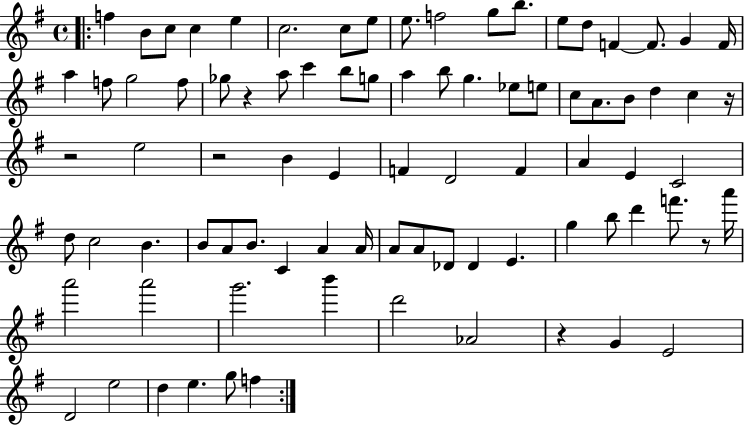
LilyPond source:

{
  \clef treble
  \time 4/4
  \defaultTimeSignature
  \key g \major
  \repeat volta 2 { \bar ".|:" f''4 b'8 c''8 c''4 e''4 | c''2. c''8 e''8 | e''8. f''2 g''8 b''8. | e''8 d''8 f'4~ f'8. g'4 f'16 | \break a''4 f''8 g''2 f''8 | ges''8 r4 a''8 c'''4 b''8 g''8 | a''4 b''8 g''4. ees''8 e''8 | c''8 a'8. b'8 d''4 c''4 r16 | \break r2 e''2 | r2 b'4 e'4 | f'4 d'2 f'4 | a'4 e'4 c'2 | \break d''8 c''2 b'4. | b'8 a'8 b'8. c'4 a'4 a'16 | a'8 a'8 des'8 des'4 e'4. | g''4 b''8 d'''4 f'''8. r8 a'''16 | \break a'''2 a'''2 | g'''2. b'''4 | d'''2 aes'2 | r4 g'4 e'2 | \break d'2 e''2 | d''4 e''4. g''8 f''4 | }
}